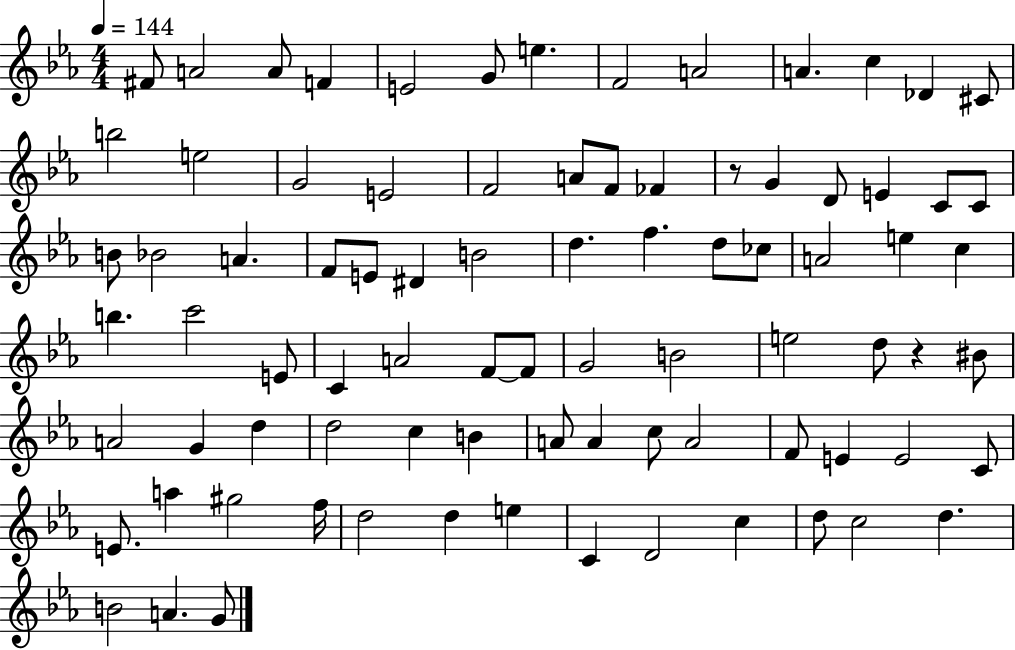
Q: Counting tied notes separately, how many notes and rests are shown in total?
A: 84